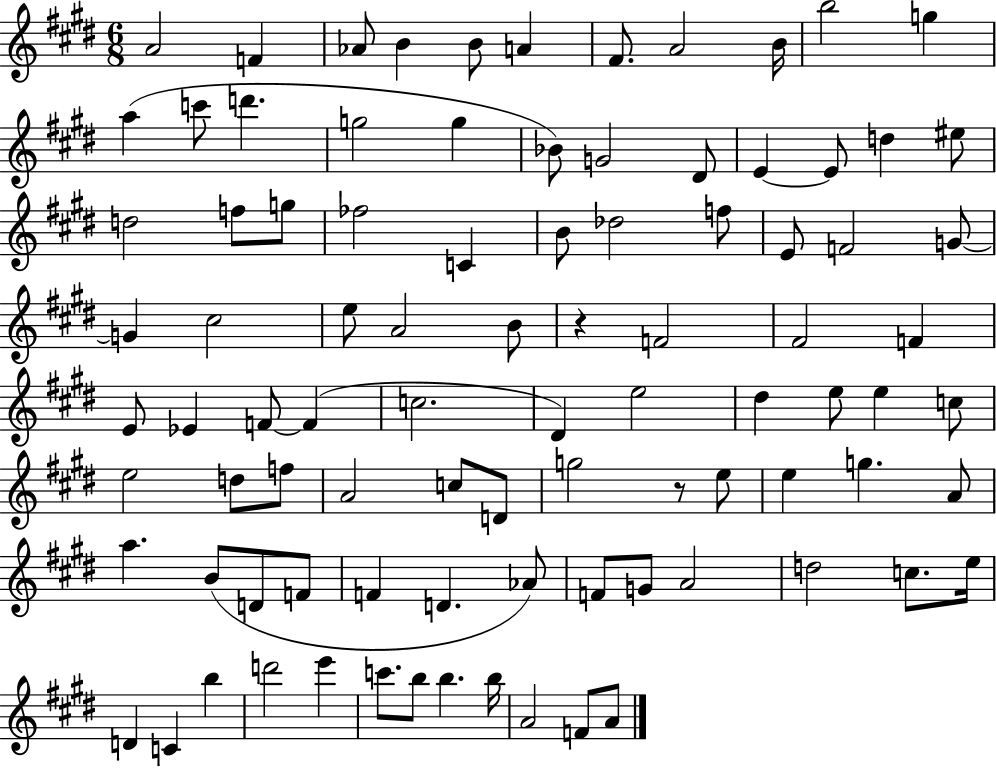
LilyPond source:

{
  \clef treble
  \numericTimeSignature
  \time 6/8
  \key e \major
  a'2 f'4 | aes'8 b'4 b'8 a'4 | fis'8. a'2 b'16 | b''2 g''4 | \break a''4( c'''8 d'''4. | g''2 g''4 | bes'8) g'2 dis'8 | e'4~ e'8 d''4 eis''8 | \break d''2 f''8 g''8 | fes''2 c'4 | b'8 des''2 f''8 | e'8 f'2 g'8~ | \break g'4 cis''2 | e''8 a'2 b'8 | r4 f'2 | fis'2 f'4 | \break e'8 ees'4 f'8~ f'4( | c''2. | dis'4) e''2 | dis''4 e''8 e''4 c''8 | \break e''2 d''8 f''8 | a'2 c''8 d'8 | g''2 r8 e''8 | e''4 g''4. a'8 | \break a''4. b'8( d'8 f'8 | f'4 d'4. aes'8) | f'8 g'8 a'2 | d''2 c''8. e''16 | \break d'4 c'4 b''4 | d'''2 e'''4 | c'''8. b''8 b''4. b''16 | a'2 f'8 a'8 | \break \bar "|."
}